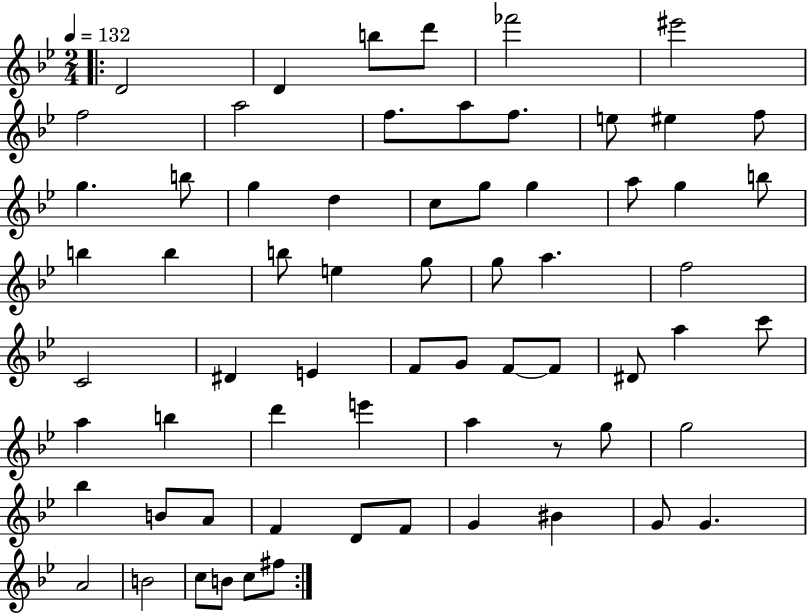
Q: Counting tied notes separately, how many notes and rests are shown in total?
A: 66